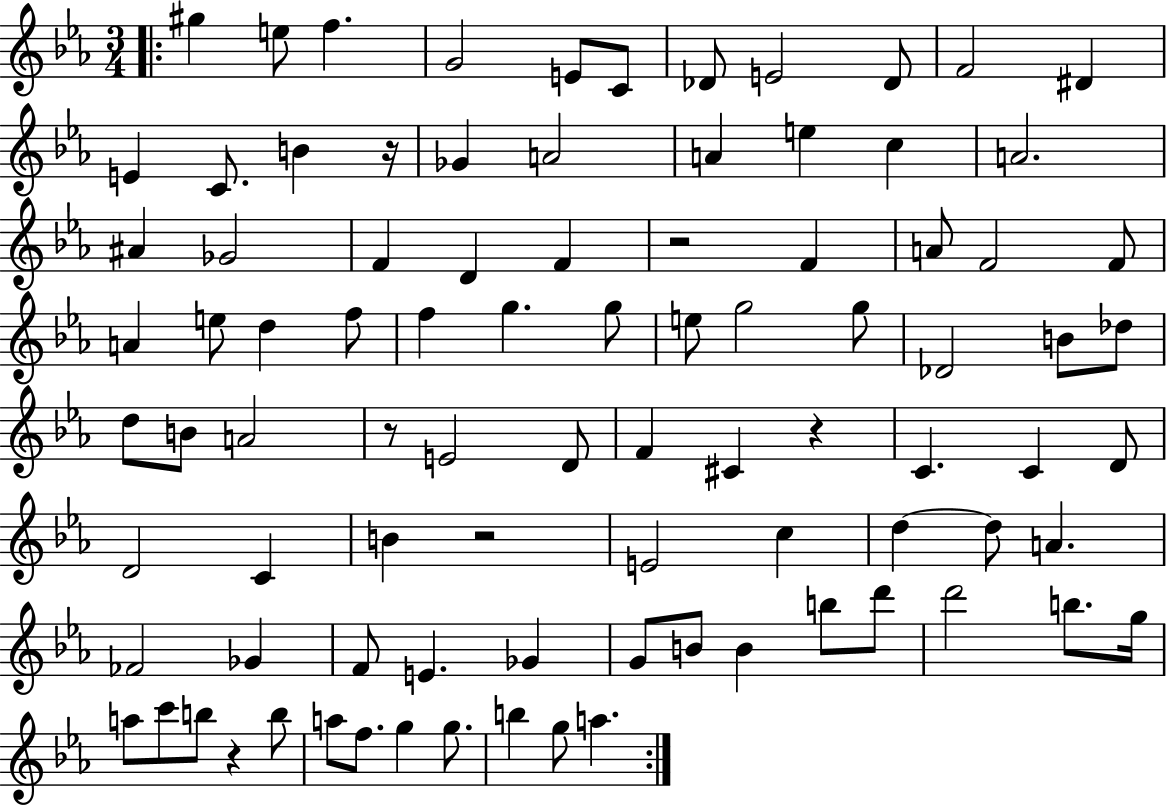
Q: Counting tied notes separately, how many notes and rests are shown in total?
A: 90